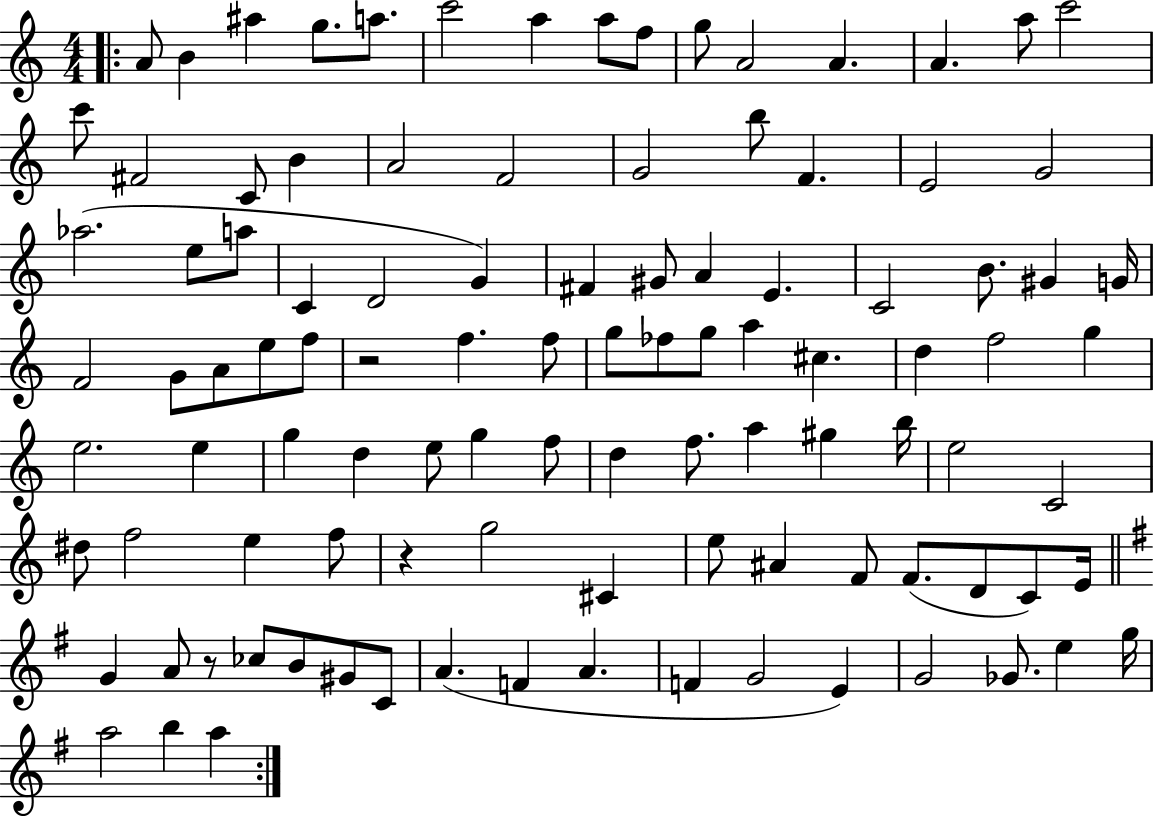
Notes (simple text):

A4/e B4/q A#5/q G5/e. A5/e. C6/h A5/q A5/e F5/e G5/e A4/h A4/q. A4/q. A5/e C6/h C6/e F#4/h C4/e B4/q A4/h F4/h G4/h B5/e F4/q. E4/h G4/h Ab5/h. E5/e A5/e C4/q D4/h G4/q F#4/q G#4/e A4/q E4/q. C4/h B4/e. G#4/q G4/s F4/h G4/e A4/e E5/e F5/e R/h F5/q. F5/e G5/e Fb5/e G5/e A5/q C#5/q. D5/q F5/h G5/q E5/h. E5/q G5/q D5/q E5/e G5/q F5/e D5/q F5/e. A5/q G#5/q B5/s E5/h C4/h D#5/e F5/h E5/q F5/e R/q G5/h C#4/q E5/e A#4/q F4/e F4/e. D4/e C4/e E4/s G4/q A4/e R/e Cb5/e B4/e G#4/e C4/e A4/q. F4/q A4/q. F4/q G4/h E4/q G4/h Gb4/e. E5/q G5/s A5/h B5/q A5/q